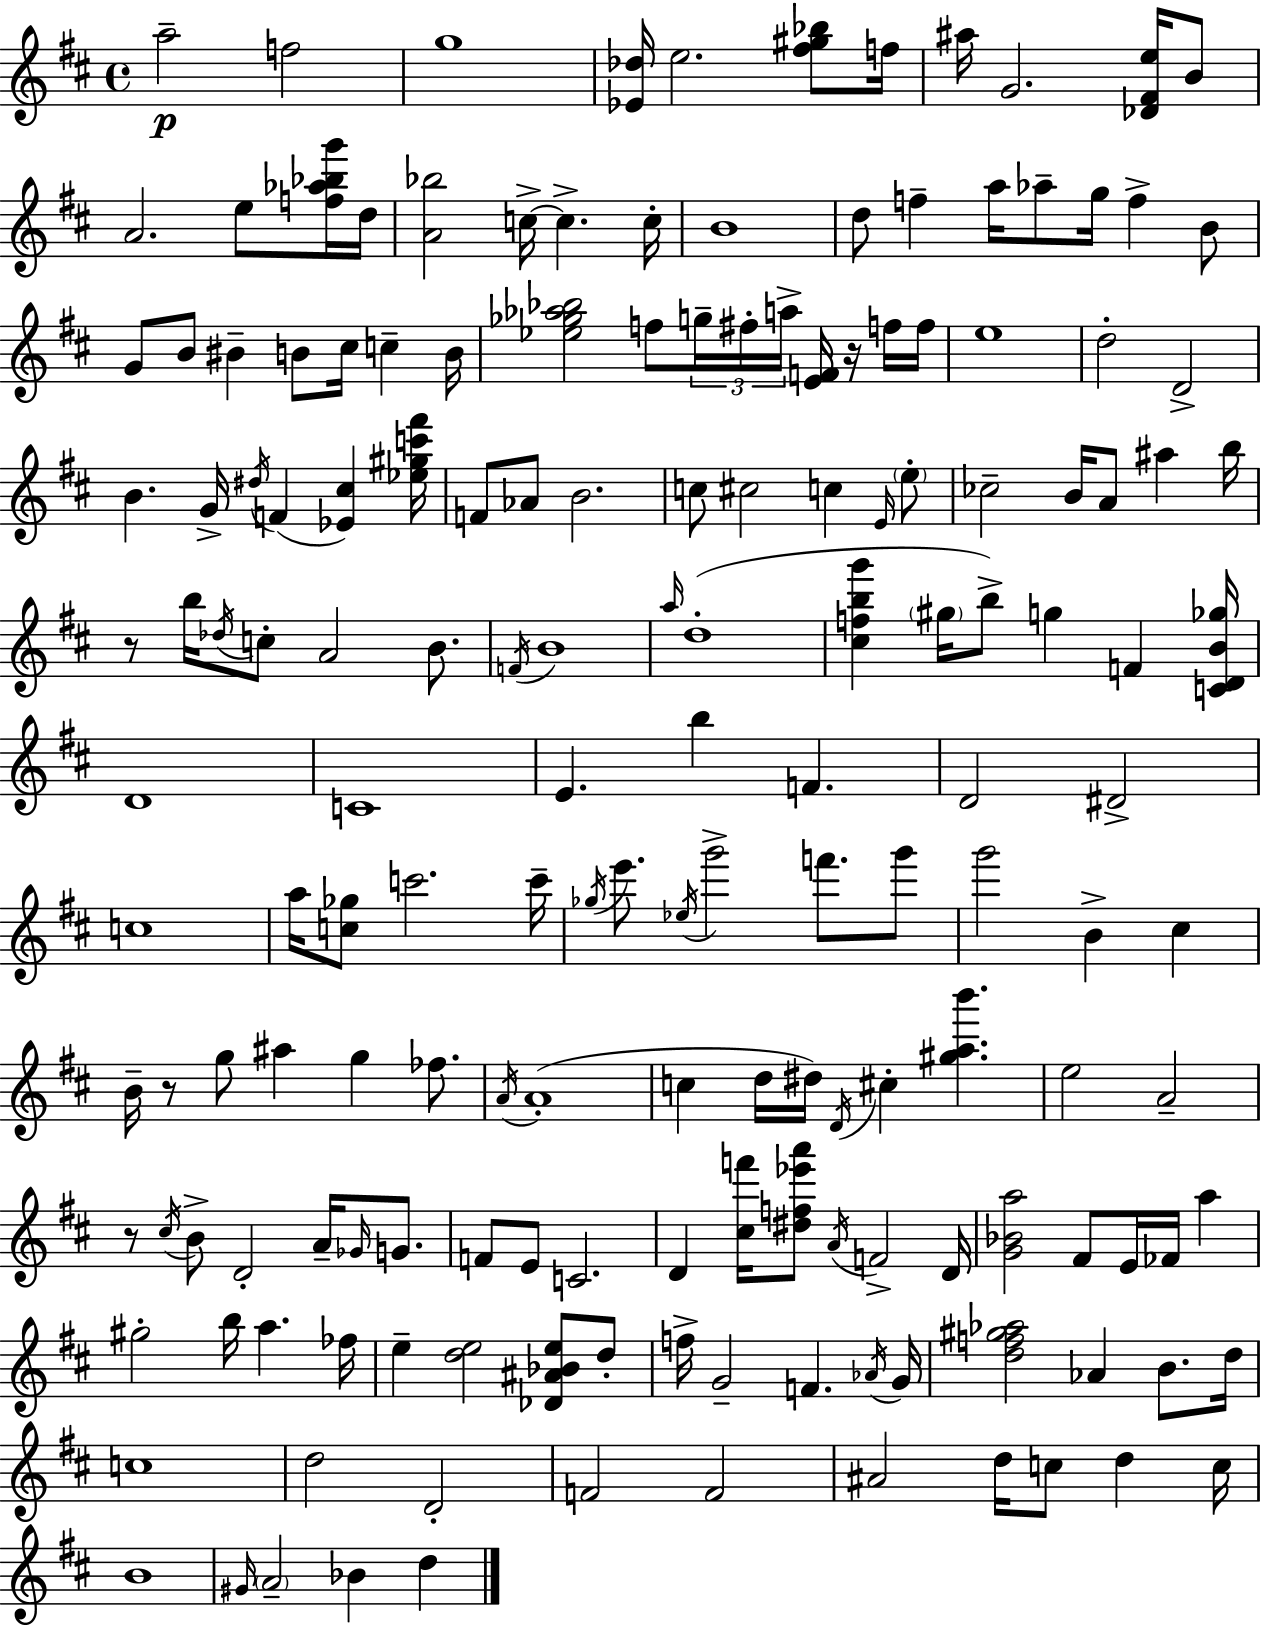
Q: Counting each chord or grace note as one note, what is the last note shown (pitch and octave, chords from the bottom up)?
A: D5